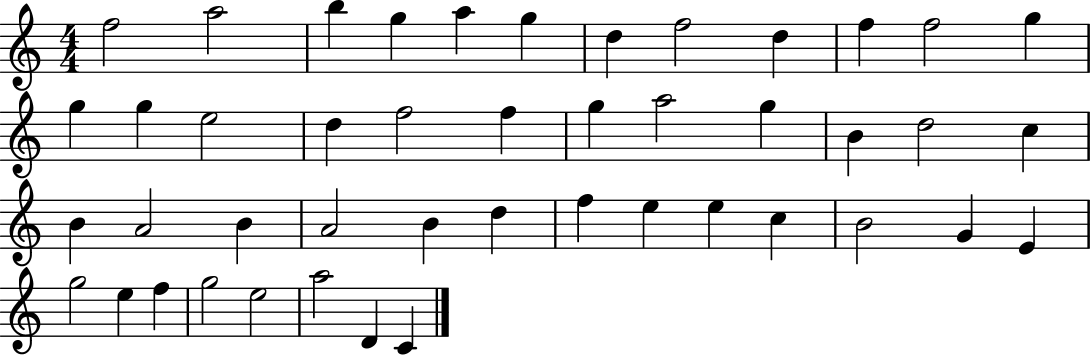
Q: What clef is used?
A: treble